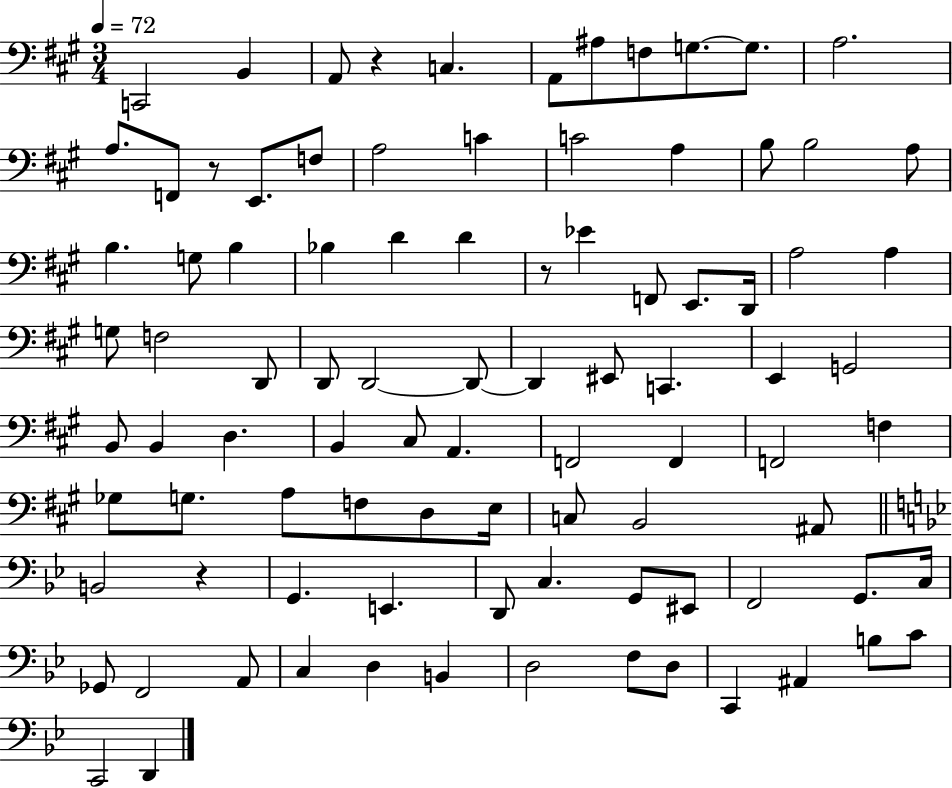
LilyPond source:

{
  \clef bass
  \numericTimeSignature
  \time 3/4
  \key a \major
  \tempo 4 = 72
  c,2 b,4 | a,8 r4 c4. | a,8 ais8 f8 g8.~ g8. | a2. | \break a8. f,8 r8 e,8. f8 | a2 c'4 | c'2 a4 | b8 b2 a8 | \break b4. g8 b4 | bes4 d'4 d'4 | r8 ees'4 f,8 e,8. d,16 | a2 a4 | \break g8 f2 d,8 | d,8 d,2~ d,8~ | d,4 eis,8 c,4. | e,4 g,2 | \break b,8 b,4 d4. | b,4 cis8 a,4. | f,2 f,4 | f,2 f4 | \break ges8 g8. a8 f8 d8 e16 | c8 b,2 ais,8 | \bar "||" \break \key bes \major b,2 r4 | g,4. e,4. | d,8 c4. g,8 eis,8 | f,2 g,8. c16 | \break ges,8 f,2 a,8 | c4 d4 b,4 | d2 f8 d8 | c,4 ais,4 b8 c'8 | \break c,2 d,4 | \bar "|."
}